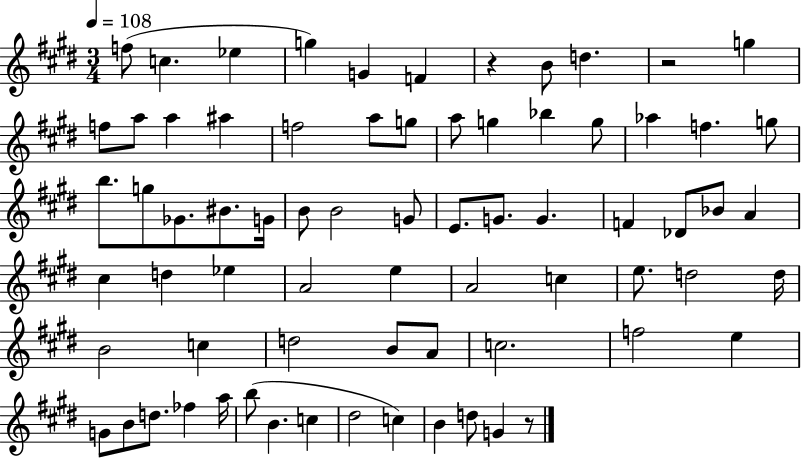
{
  \clef treble
  \numericTimeSignature
  \time 3/4
  \key e \major
  \tempo 4 = 108
  f''8( c''4. ees''4 | g''4) g'4 f'4 | r4 b'8 d''4. | r2 g''4 | \break f''8 a''8 a''4 ais''4 | f''2 a''8 g''8 | a''8 g''4 bes''4 g''8 | aes''4 f''4. g''8 | \break b''8. g''8 ges'8. bis'8. g'16 | b'8 b'2 g'8 | e'8. g'8. g'4. | f'4 des'8 bes'8 a'4 | \break cis''4 d''4 ees''4 | a'2 e''4 | a'2 c''4 | e''8. d''2 d''16 | \break b'2 c''4 | d''2 b'8 a'8 | c''2. | f''2 e''4 | \break g'8 b'8 d''8. fes''4 a''16 | b''8( b'4. c''4 | dis''2 c''4) | b'4 d''8 g'4 r8 | \break \bar "|."
}